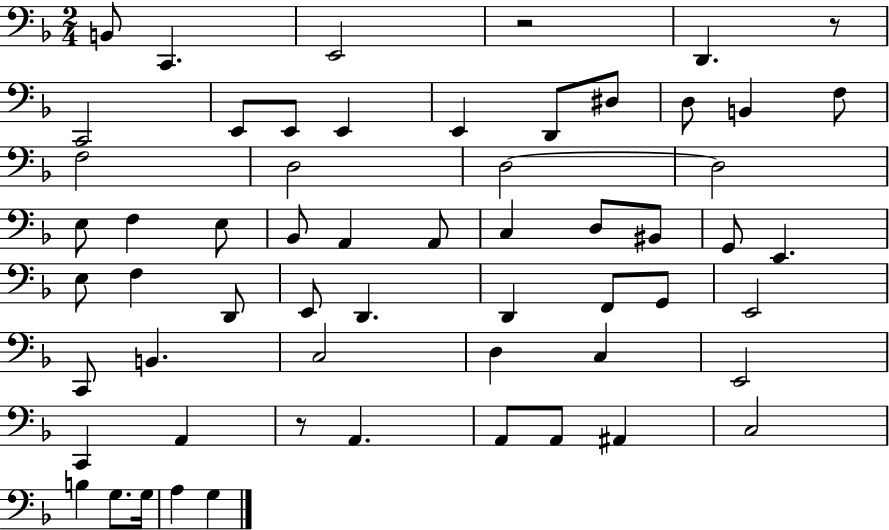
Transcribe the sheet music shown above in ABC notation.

X:1
T:
M:2/4
L:1/8
K:F clef=bass
=B,, C,,3 | E,,4 | z4 | D,,3 z |
C,,4 | E,, E,, E,,2 | E,,2 D,, ^D, | D, =B,,2 F, |
F,4 | D,4 | D,4- | D,4 |
E, F,2 E, | B,, A,,2 A,, | C,2 D, ^B,, | G,, E,,3 |
E, F,2 D,, | E,, D,,3 | D,,2 F,, G,, | E,,4 |
C,, =B,,3 | C,4 | D,2 C,2 | E,,4 |
C,,2 A,,2 | z A,,3 | A,, A,, ^A,,2 | C,4 |
=B,2 G,3/2 G,/2 | A,2 G,2 |]